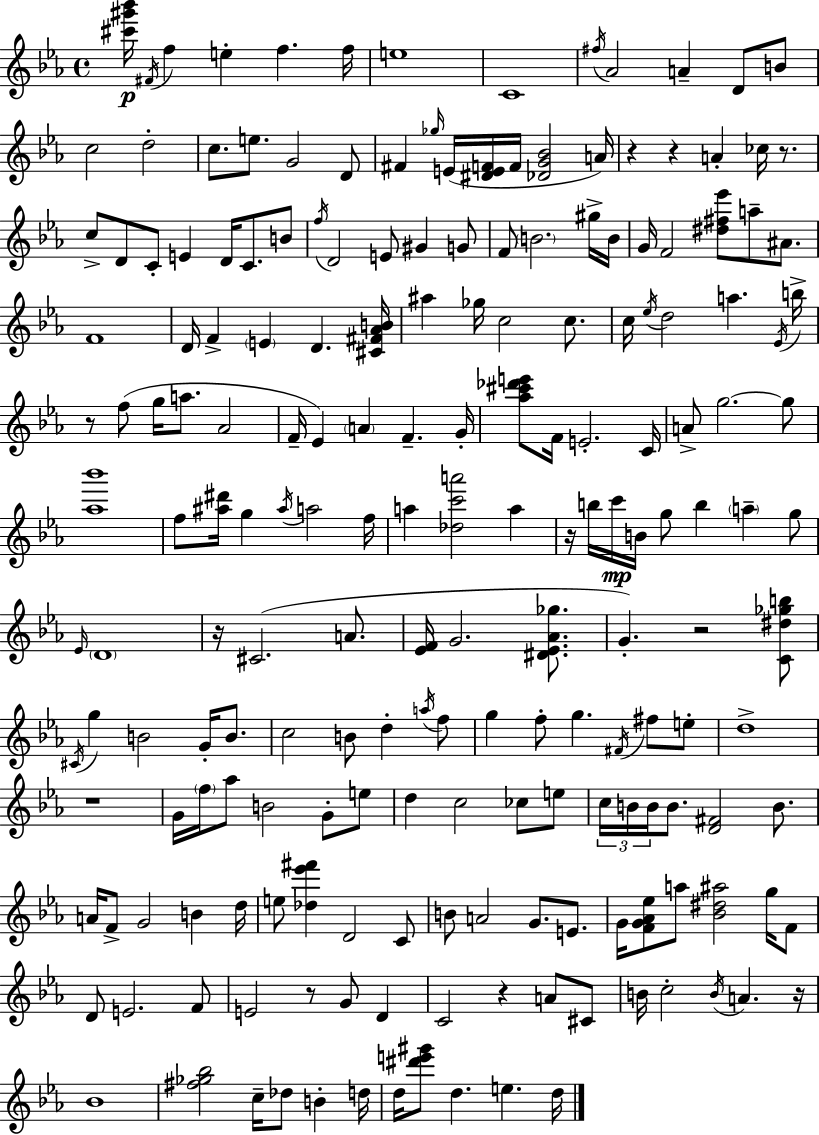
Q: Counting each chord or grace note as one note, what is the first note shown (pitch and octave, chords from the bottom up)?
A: [C#6,G#6,Bb6]